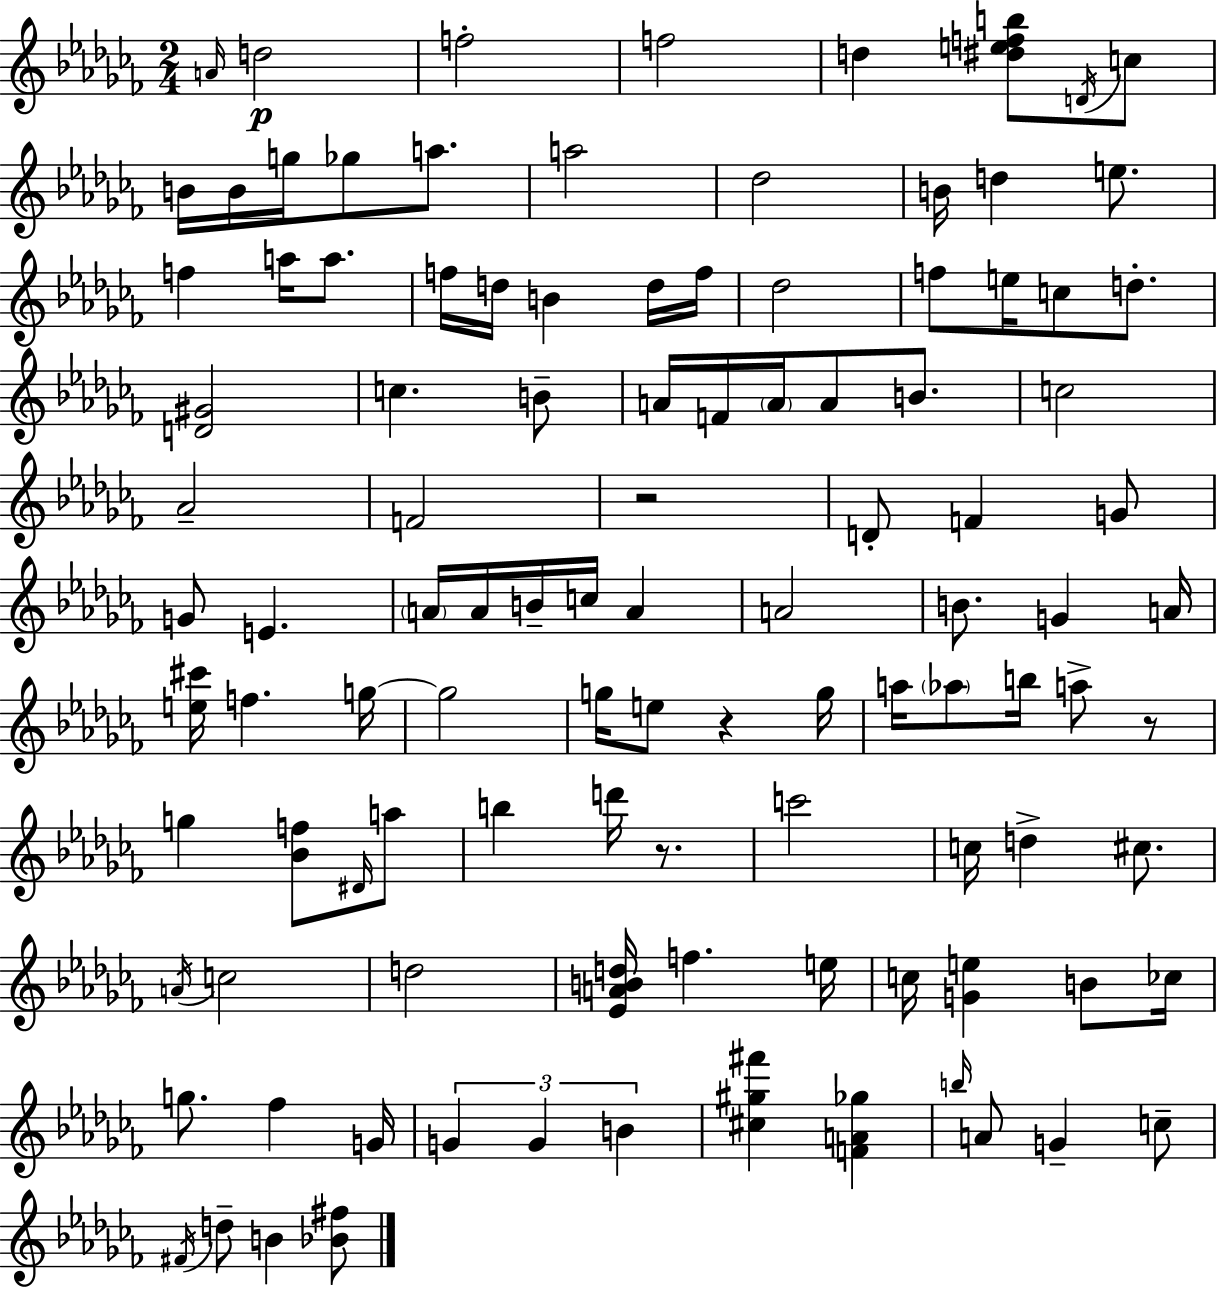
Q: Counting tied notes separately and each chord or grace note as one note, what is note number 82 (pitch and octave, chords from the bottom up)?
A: F5